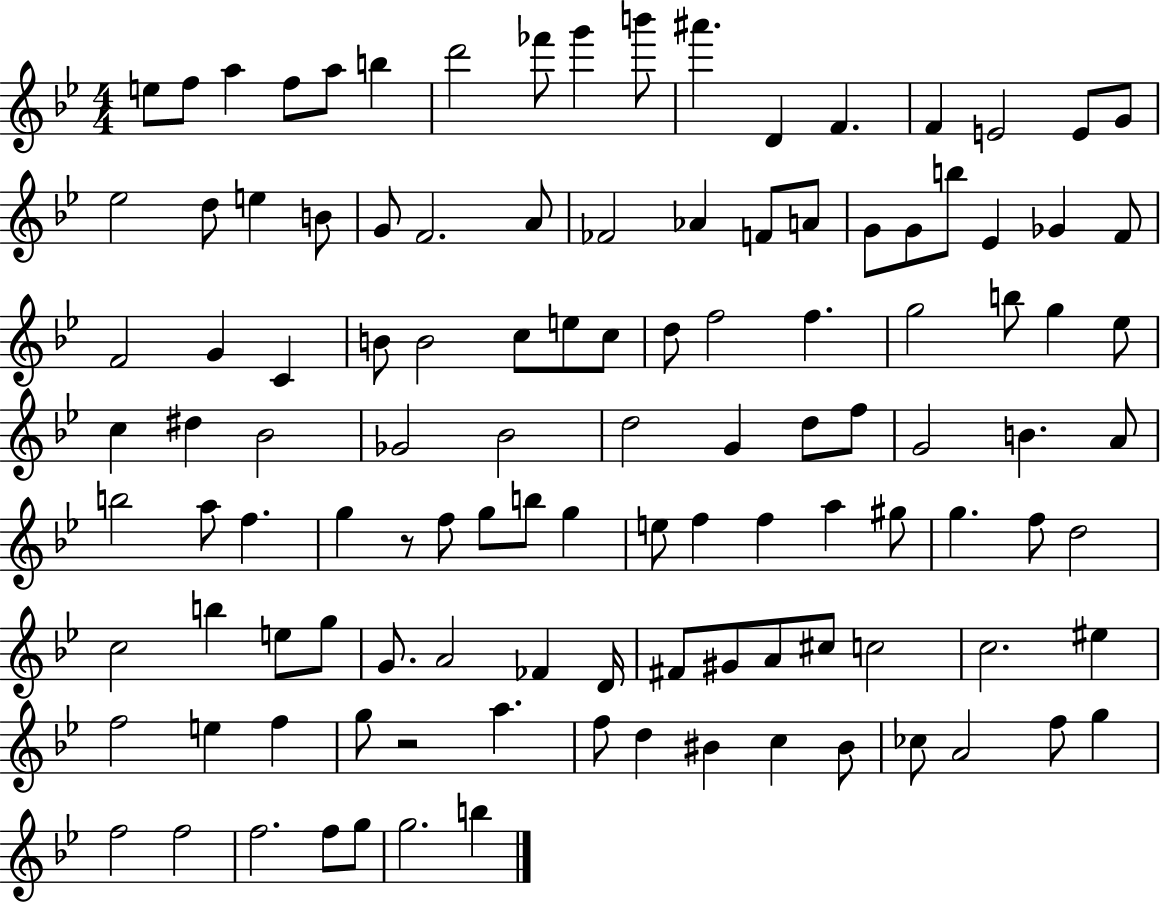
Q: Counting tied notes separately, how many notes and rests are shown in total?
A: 115